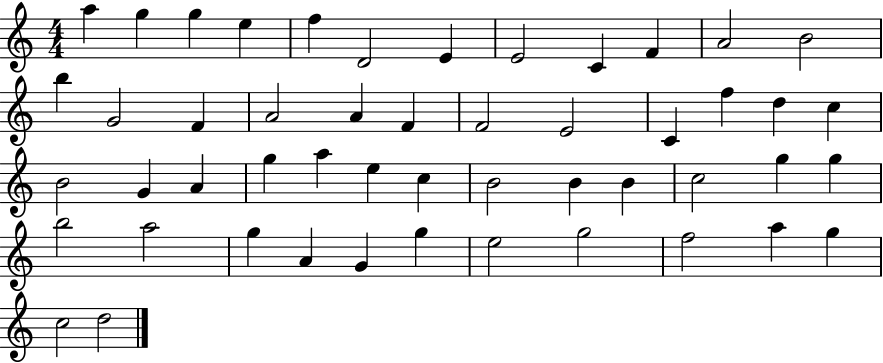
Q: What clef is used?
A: treble